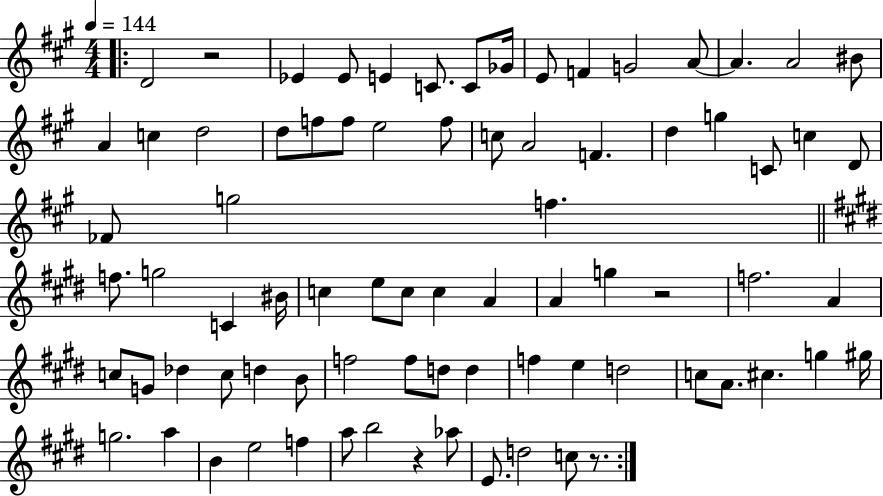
D4/h R/h Eb4/q Eb4/e E4/q C4/e. C4/e Gb4/s E4/e F4/q G4/h A4/e A4/q. A4/h B#4/e A4/q C5/q D5/h D5/e F5/e F5/e E5/h F5/e C5/e A4/h F4/q. D5/q G5/q C4/e C5/q D4/e Fb4/e G5/h F5/q. F5/e. G5/h C4/q B#4/s C5/q E5/e C5/e C5/q A4/q A4/q G5/q R/h F5/h. A4/q C5/e G4/e Db5/q C5/e D5/q B4/e F5/h F5/e D5/e D5/q F5/q E5/q D5/h C5/e A4/e. C#5/q. G5/q G#5/s G5/h. A5/q B4/q E5/h F5/q A5/e B5/h R/q Ab5/e E4/e. D5/h C5/e R/e.